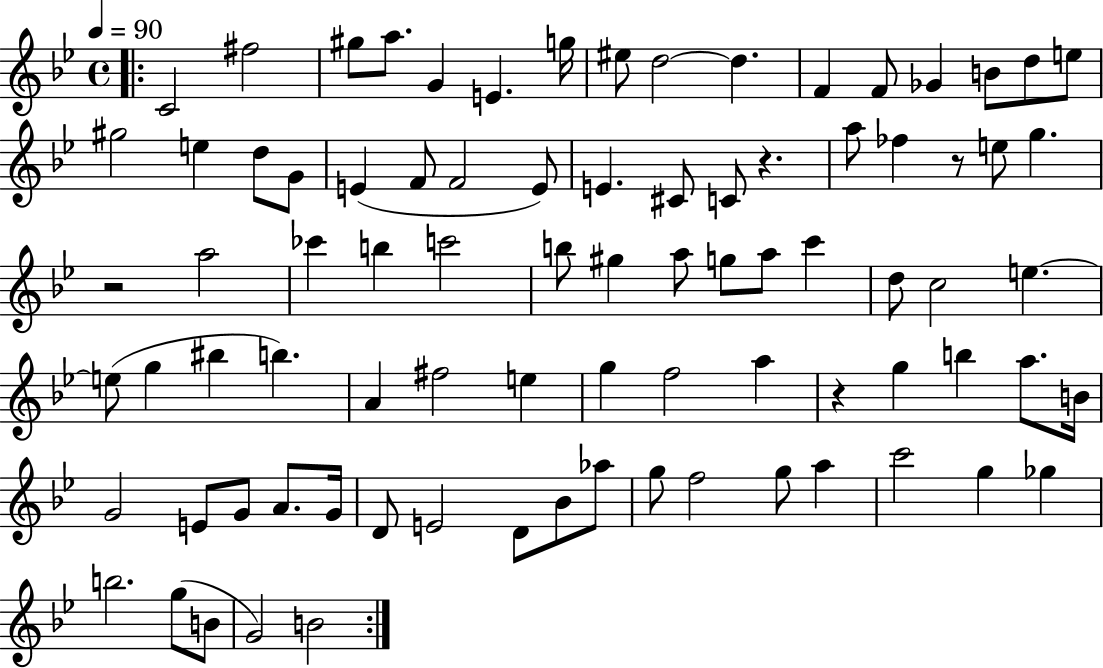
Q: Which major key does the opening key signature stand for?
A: Bb major